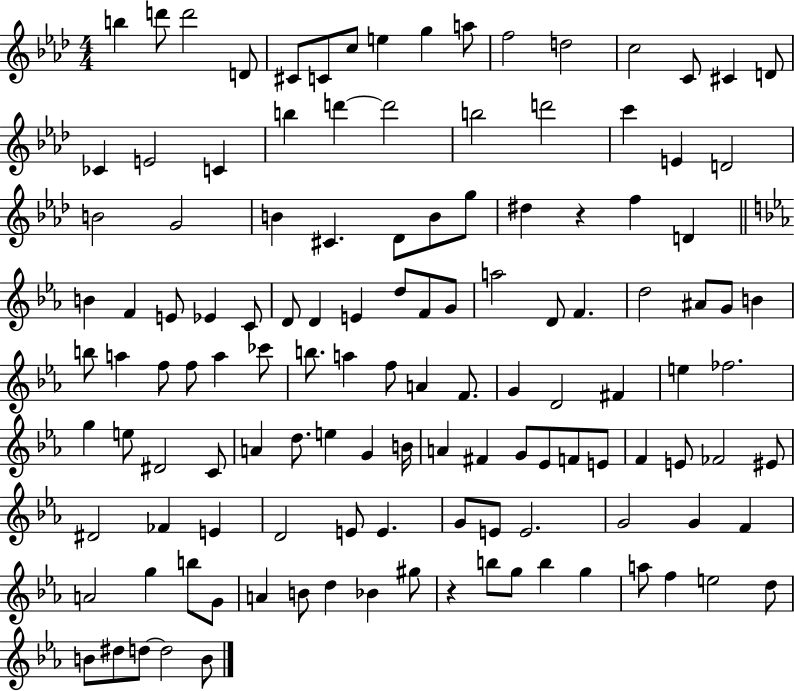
{
  \clef treble
  \numericTimeSignature
  \time 4/4
  \key aes \major
  b''4 d'''8 d'''2 d'8 | cis'8 c'8 c''8 e''4 g''4 a''8 | f''2 d''2 | c''2 c'8 cis'4 d'8 | \break ces'4 e'2 c'4 | b''4 d'''4~ d'''2 | b''2 d'''2 | c'''4 e'4 d'2 | \break b'2 g'2 | b'4 cis'4. des'8 b'8 g''8 | dis''4 r4 f''4 d'4 | \bar "||" \break \key c \minor b'4 f'4 e'8 ees'4 c'8 | d'8 d'4 e'4 d''8 f'8 g'8 | a''2 d'8 f'4. | d''2 ais'8 g'8 b'4 | \break b''8 a''4 f''8 f''8 a''4 ces'''8 | b''8. a''4 f''8 a'4 f'8. | g'4 d'2 fis'4 | e''4 fes''2. | \break g''4 e''8 dis'2 c'8 | a'4 d''8. e''4 g'4 b'16 | a'4 fis'4 g'8 ees'8 f'8 e'8 | f'4 e'8 fes'2 eis'8 | \break dis'2 fes'4 e'4 | d'2 e'8 e'4. | g'8 e'8 e'2. | g'2 g'4 f'4 | \break a'2 g''4 b''8 g'8 | a'4 b'8 d''4 bes'4 gis''8 | r4 b''8 g''8 b''4 g''4 | a''8 f''4 e''2 d''8 | \break b'8 dis''8 d''8~ d''2 b'8 | \bar "|."
}